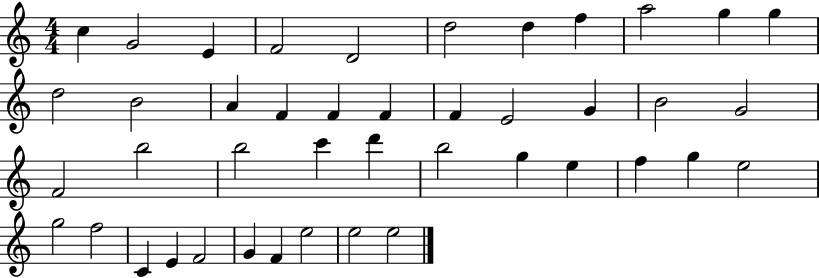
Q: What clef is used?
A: treble